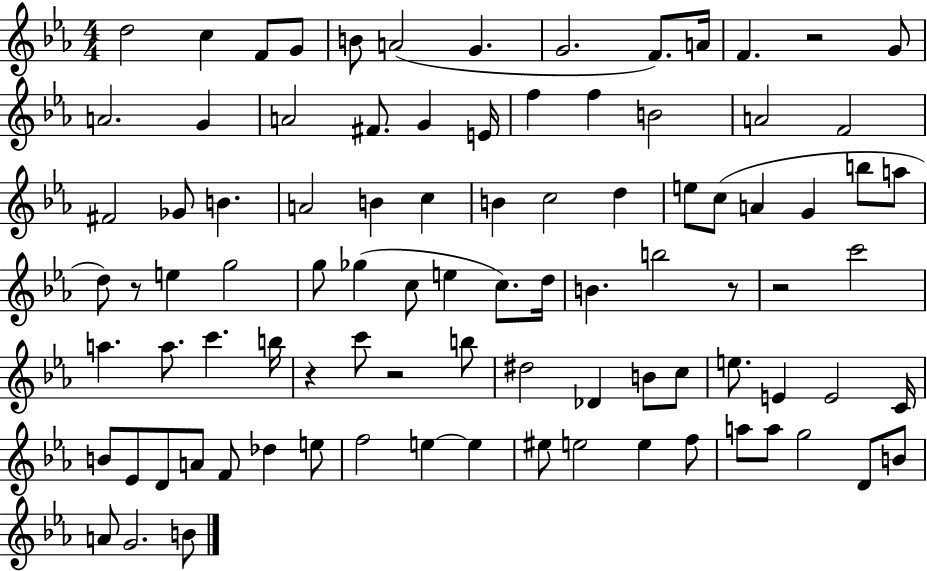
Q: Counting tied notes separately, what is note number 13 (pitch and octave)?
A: A4